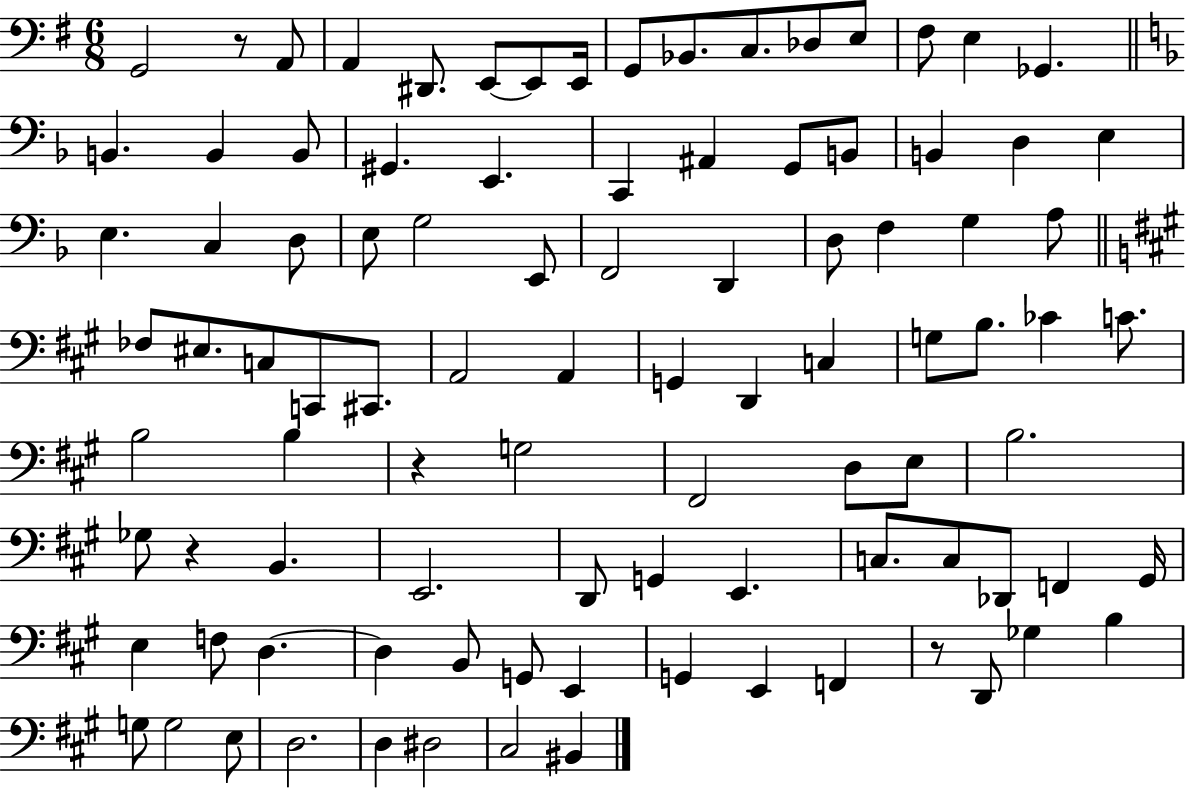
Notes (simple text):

G2/h R/e A2/e A2/q D#2/e. E2/e E2/e E2/s G2/e Bb2/e. C3/e. Db3/e E3/e F#3/e E3/q Gb2/q. B2/q. B2/q B2/e G#2/q. E2/q. C2/q A#2/q G2/e B2/e B2/q D3/q E3/q E3/q. C3/q D3/e E3/e G3/h E2/e F2/h D2/q D3/e F3/q G3/q A3/e Fb3/e E#3/e. C3/e C2/e C#2/e. A2/h A2/q G2/q D2/q C3/q G3/e B3/e. Cb4/q C4/e. B3/h B3/q R/q G3/h F#2/h D3/e E3/e B3/h. Gb3/e R/q B2/q. E2/h. D2/e G2/q E2/q. C3/e. C3/e Db2/e F2/q G#2/s E3/q F3/e D3/q. D3/q B2/e G2/e E2/q G2/q E2/q F2/q R/e D2/e Gb3/q B3/q G3/e G3/h E3/e D3/h. D3/q D#3/h C#3/h B#2/q